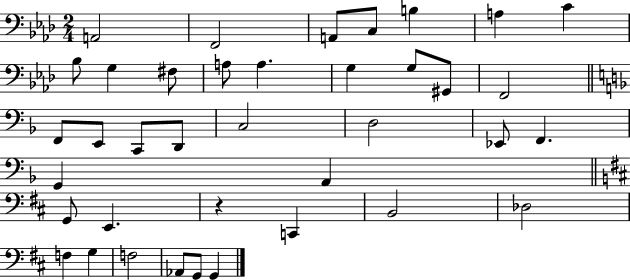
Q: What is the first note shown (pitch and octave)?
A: A2